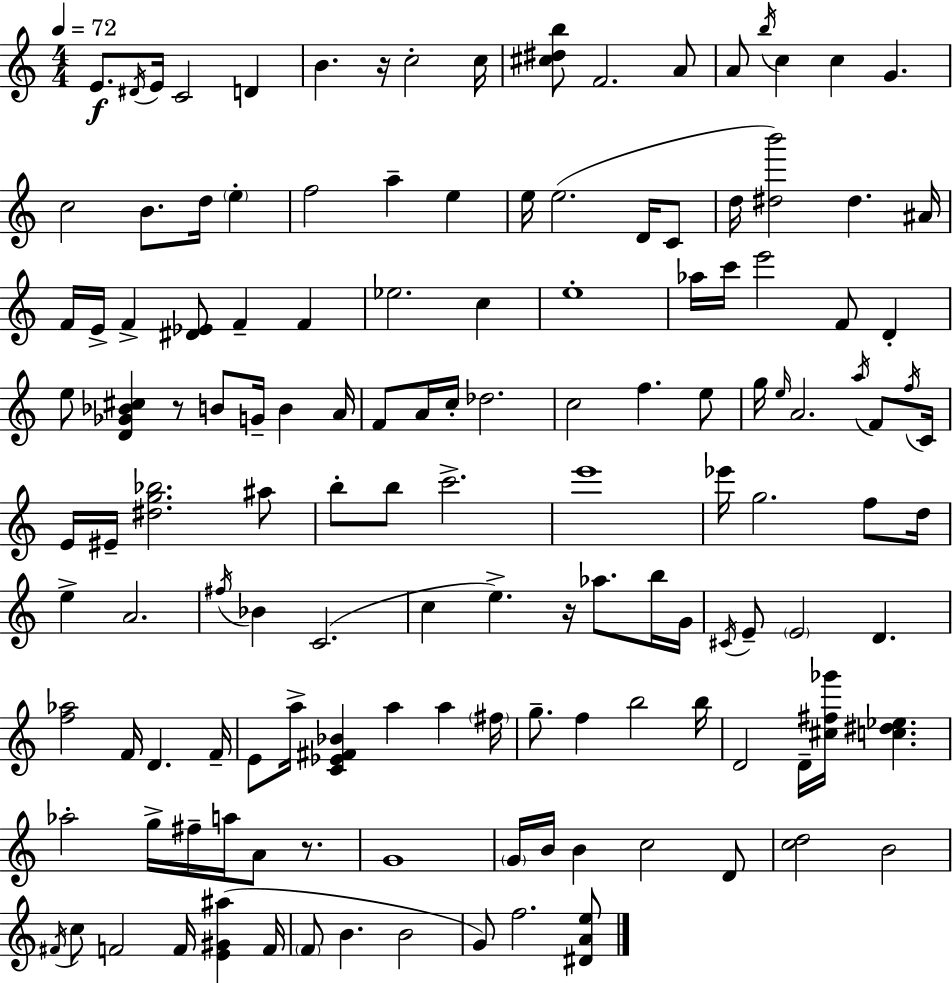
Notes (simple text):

E4/e. {D#4/s} E4/s C4/h D4/q B4/q. R/s C5/h C5/s [C#5,D#5,B5]/e F4/h. A4/e A4/e {B5/s} C5/q C5/q G4/q. C5/h B4/e. D5/s E5/q F5/h A5/q E5/q E5/s E5/h. D4/s C4/e D5/s [D#5,B6]/h D#5/q. A#4/s F4/s E4/s F4/q [D#4,Eb4]/e F4/q F4/q Eb5/h. C5/q E5/w Ab5/s C6/s E6/h F4/e D4/q E5/e [D4,Gb4,Bb4,C#5]/q R/e B4/e G4/s B4/q A4/s F4/e A4/s C5/s Db5/h. C5/h F5/q. E5/e G5/s {E5/s} A4/h. {A5/s} F4/e {F5/s} C4/s E4/s E#4/s [D#5,G5,Bb5]/h. A#5/e B5/e B5/e C6/h. E6/w Eb6/s G5/h. F5/e D5/s E5/q A4/h. {F#5/s} Bb4/q C4/h. C5/q E5/q. R/s Ab5/e. B5/s G4/s {C#4/s} E4/e E4/h D4/q. [F5,Ab5]/h F4/s D4/q. F4/s E4/e A5/s [C4,Eb4,F#4,Bb4]/q A5/q A5/q F#5/s G5/e. F5/q B5/h B5/s D4/h D4/s [C#5,F#5,Gb6]/s [C5,D#5,Eb5]/q. Ab5/h G5/s F#5/s A5/s A4/e R/e. G4/w G4/s B4/s B4/q C5/h D4/e [C5,D5]/h B4/h {F#4/s} C5/e F4/h F4/s [E4,G#4,A#5]/q F4/s F4/e B4/q. B4/h G4/e F5/h. [D#4,A4,E5]/e